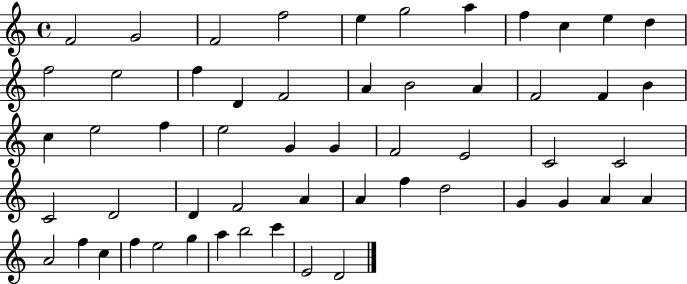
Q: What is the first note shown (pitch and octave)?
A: F4